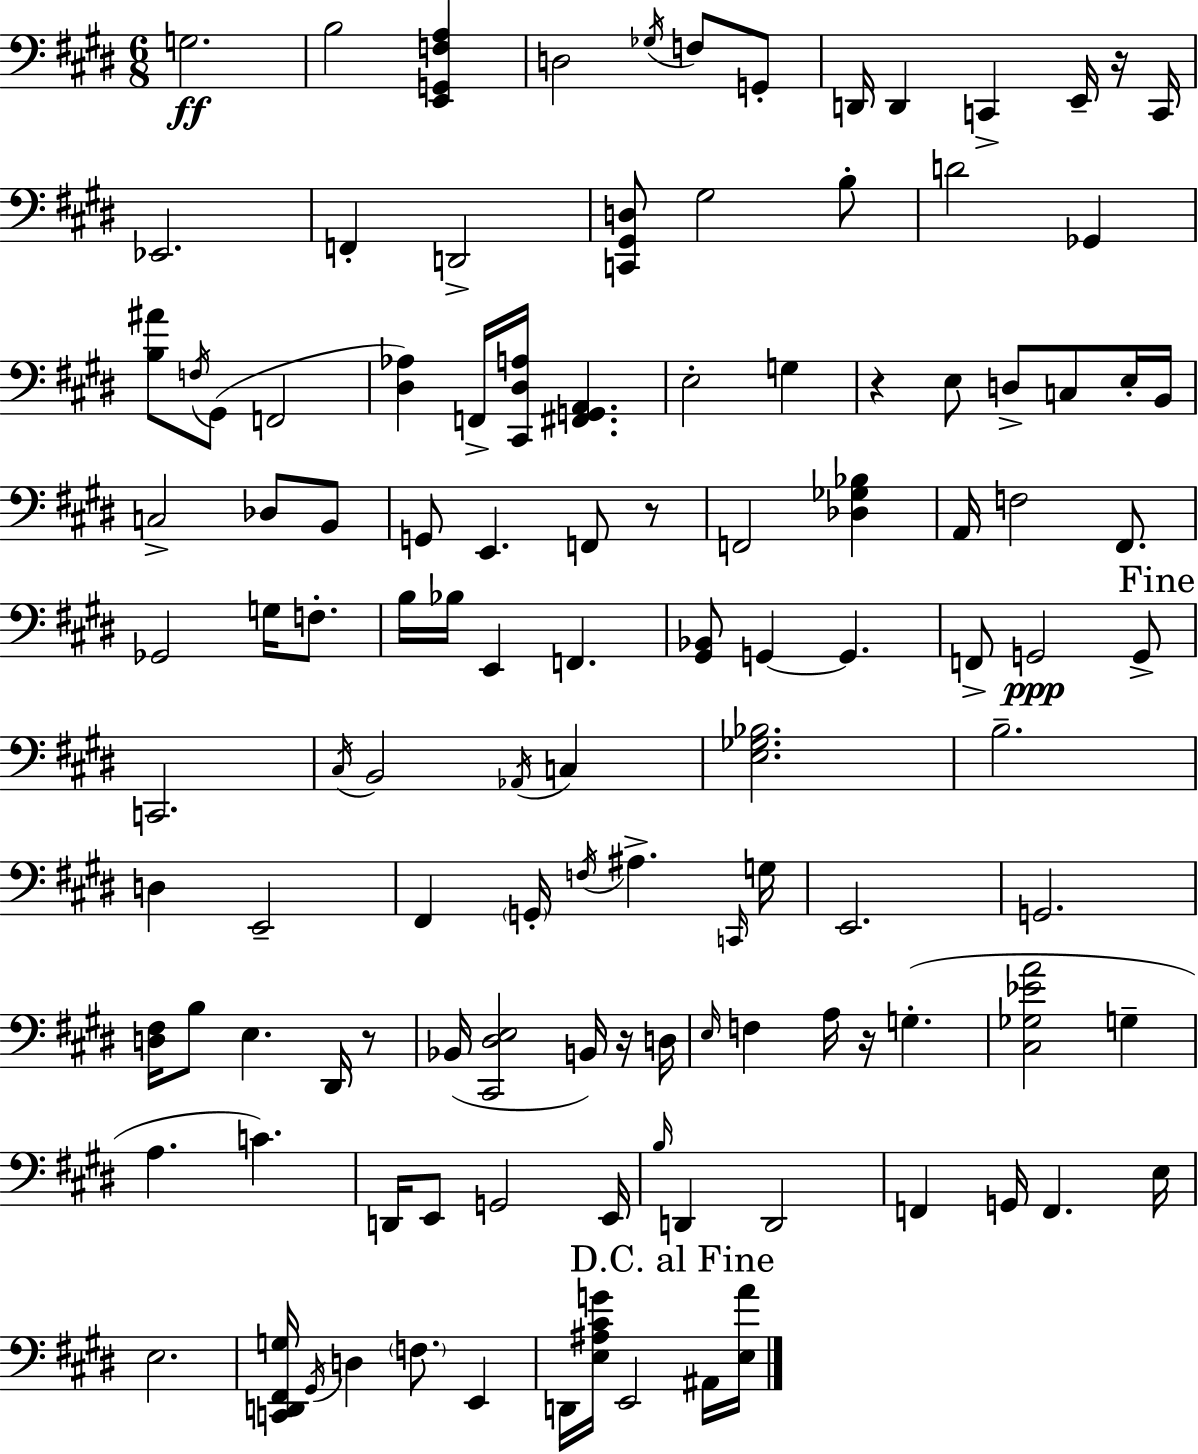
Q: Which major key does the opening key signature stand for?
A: E major